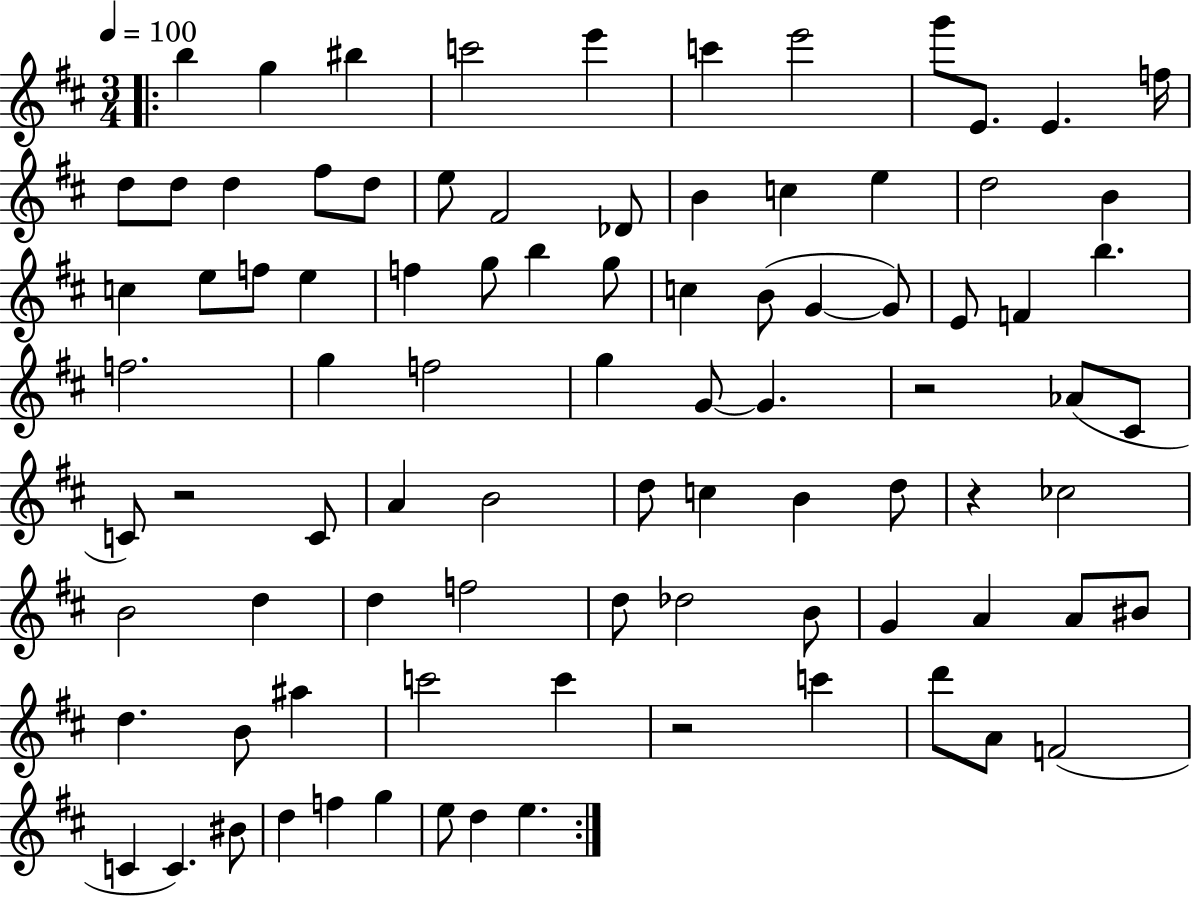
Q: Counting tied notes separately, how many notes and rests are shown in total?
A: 89